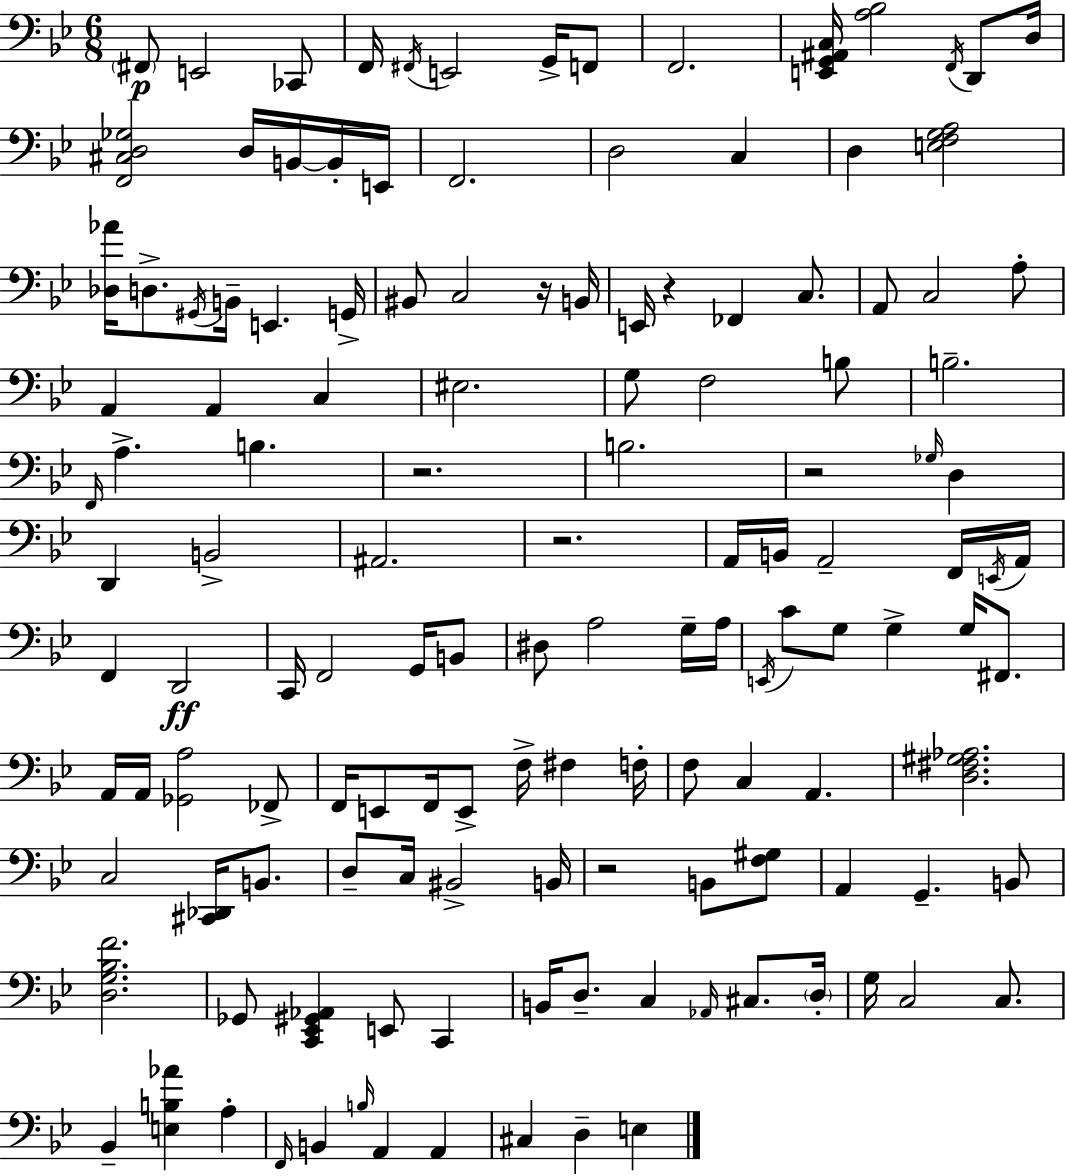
{
  \clef bass
  \numericTimeSignature
  \time 6/8
  \key bes \major
  \parenthesize fis,8\p e,2 ces,8 | f,16 \acciaccatura { fis,16 } e,2 g,16-> f,8 | f,2. | <e, g, ais, c>16 <a bes>2 \acciaccatura { f,16 } d,8 d16 | \break <f, cis d ges>2 d16 b,16~ b,16-. e,16 | f,2. | d2 c4 | d4 <e f g a>2 | \break <des aes'>16 d8.-> \acciaccatura { gis,16 } b,16-- e,4. g,16-> | bis,8 c2 r16 b,16 | e,16 r4 fes,4 c8. | a,8 c2 a8-. | \break a,4 a,4 c4 | eis2. | g8 f2 b8 | b2.-- | \break \grace { f,16 } a4.-> b4. | r2. | b2. | r2 \grace { ges16 } d4 | \break d,4 b,2-> | ais,2. | r2. | a,16 b,16 a,2-- f,16 \acciaccatura { e,16 } a,16 | \break f,4 d,2\ff | c,16 f,2 g,16 b,8 | dis8 a2 g16-- a16 | \acciaccatura { e,16 } c'8 g8 g4-> g16 fis,8. | \break a,16 a,16 <ges, a>2 fes,8-> | f,16 e,8 f,16 e,8-> f16-> fis4 f16-. | f8 c4 a,4. | <d fis gis aes>2. | \break c2 <cis, des,>16 b,8. | d8-- c16 bis,2-> b,16 | r2 b,8 <f gis>8 | a,4 g,4.-- b,8 | \break <d g bes f'>2. | ges,8 <c, ees, gis, aes,>4 e,8 c,4 | b,16 d8.-- c4 \grace { aes,16 } cis8. \parenthesize d16-. | g16 c2 c8. | \break bes,4-- <e b aes'>4 a4-. | \grace { f,16 } b,4 \grace { b16 } a,4 a,4 | cis4 d4-- e4 | \bar "|."
}